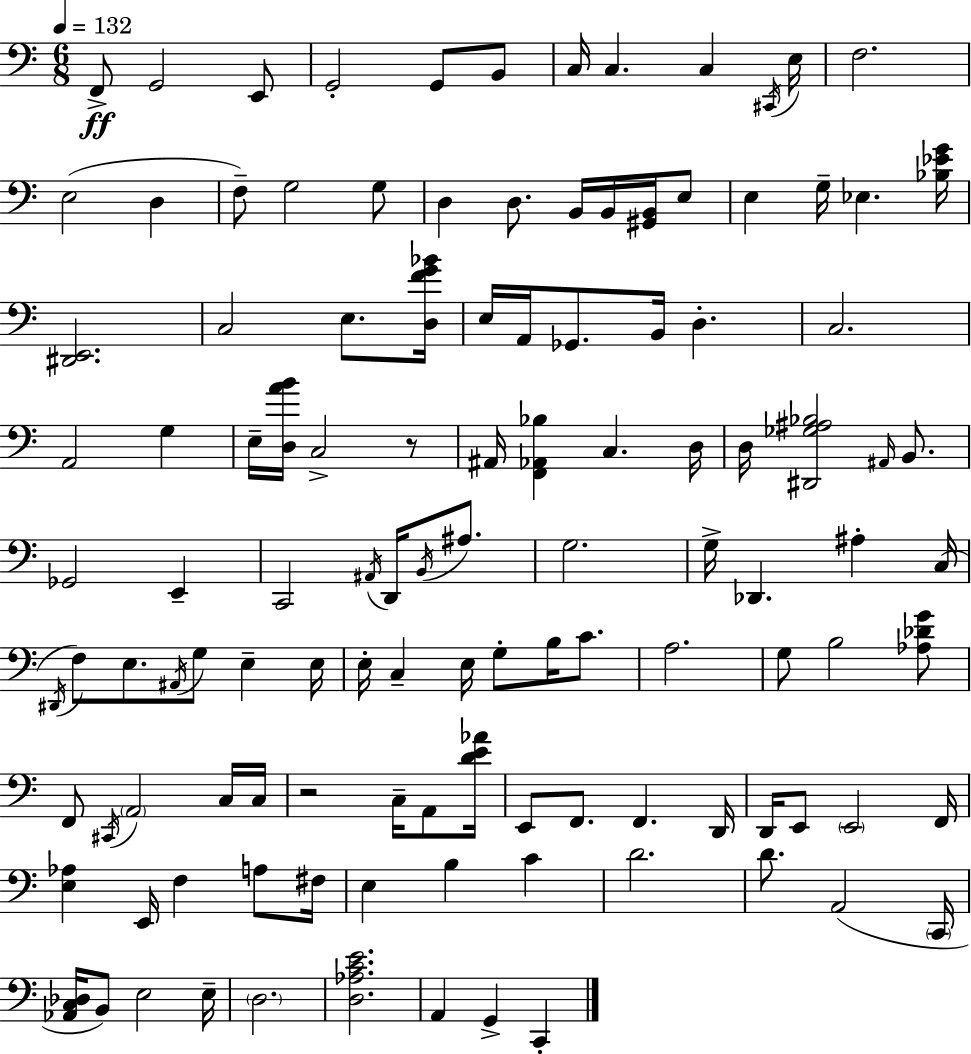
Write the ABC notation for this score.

X:1
T:
M:6/8
L:1/8
Q:1/4=132
K:Am clef=bass
!ff!!accent!F,, G,,4 E,, | .G,,4 G,, B,, | C,/2 C,3 C,2 {/^C,,/2} E,/2 | F,6 |
(E,4 D,2 | !tenuto!F,) G,4 G, | D,2 D,3/2 B,,/2 B,,/2 [^G,,B,,]/2 E, | E,2 !tenuto!G,/2 _E,3 [_B,_EG]/2 |
[^D,,E,,]6 | C,4 E,3/2 [D,FG_B]/2 | E,/2 A,,/2 _G,,3/2 B,,/2 .D,3 | C,6 |
A,,4 G,2 | !tenuto!E,/2 [D,AB]/2 !accent!C,4 z | ^A,,/2 [F,,_A,,_B,]2 C,3 D,/2 | D,/2 [^D,,_G,^A,_B,]4 {^A,,/2} =B,,3/2 |
_G,,4 !tenuto!E,,2 | C,,4 {/^A,,/2} D,,/2 {/B,,/2} ^A,3/2 | G,6 | !accent!G,/2 _D,,3 .^A,2 (C,/2 |
{/^D,,/2} F,) E,3/2 {/^A,,/2} G, !tenuto!E,2 E,/2 | .E,/2 !tenuto!C,2 E,/2 .G, B,/2 C3/2 | A,6 | G, B,4 [_A,_DG] |
F,, {/^C,,/2} A,,4 =C,/2 =C,/2 | z4 !tenuto!C,/2 A,, [DE_A]/2 | E,, F,,3/2 F,,3 D,,/2 | D,,/2 E,, E,,4 F,,/2 |
[E,_A,]2 E,,/2 F,2 =A, ^F,/2 | E,2 B,2 C2 | D6 | D3/2 (A,,4 C,,/2 |
[_A,,C,_D,]/2 B,,) E,4 !tenuto!E,/2 | D,6 | [D,_A,CE]6 | A,,2 !accent!G,,2 .C,,2 |]